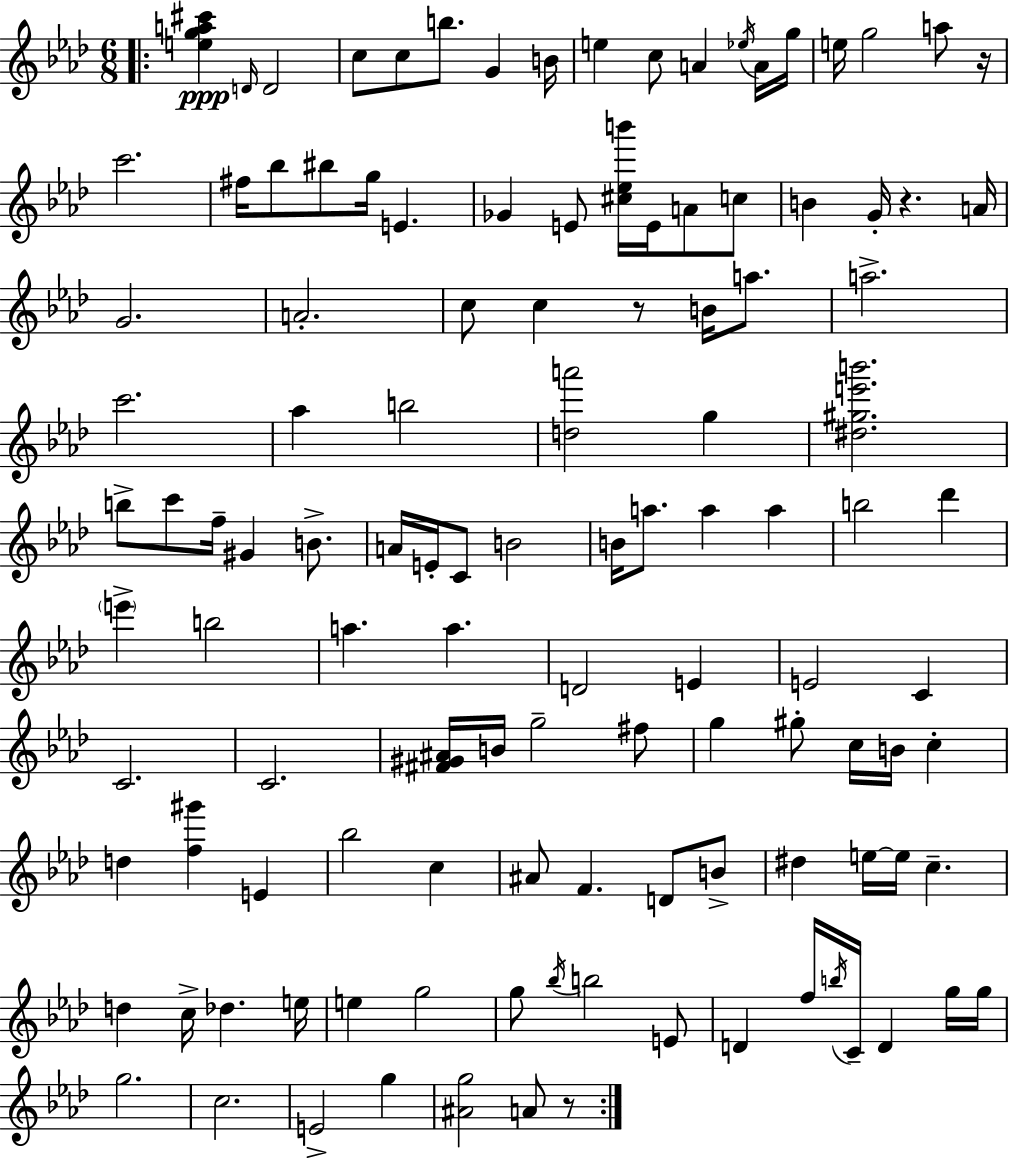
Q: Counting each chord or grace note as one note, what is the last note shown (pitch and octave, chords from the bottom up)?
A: A4